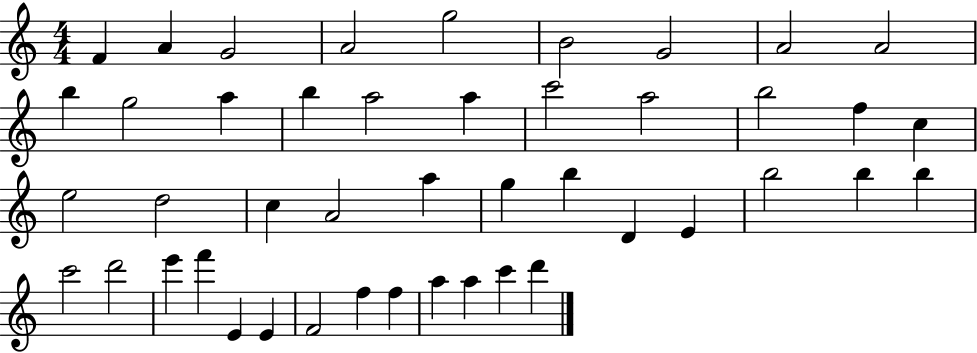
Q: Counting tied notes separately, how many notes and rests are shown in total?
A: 45